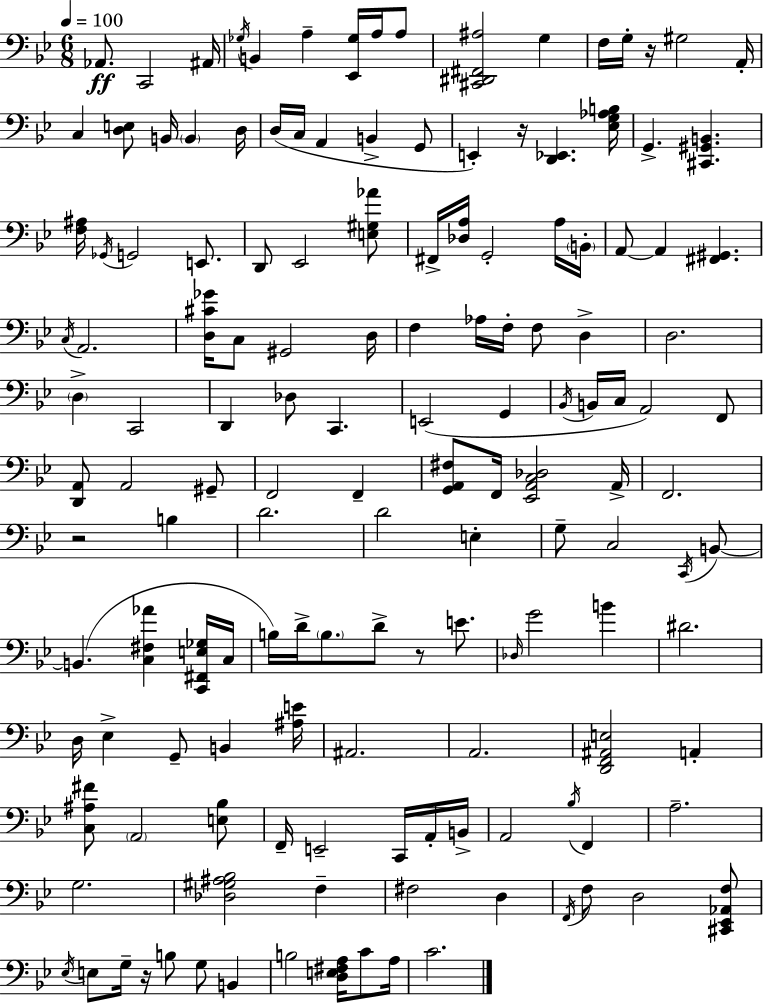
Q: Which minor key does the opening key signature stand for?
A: G minor